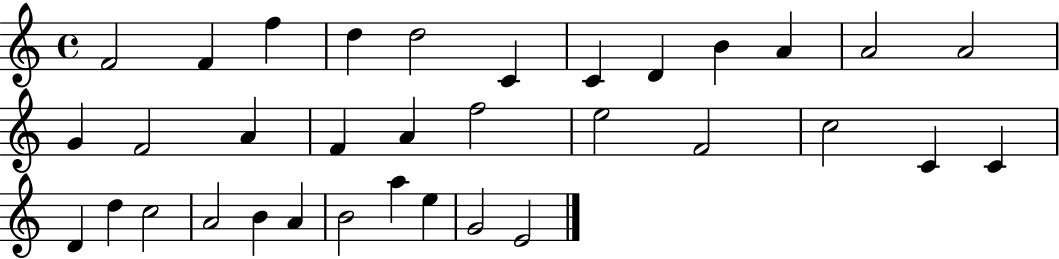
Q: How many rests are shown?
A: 0